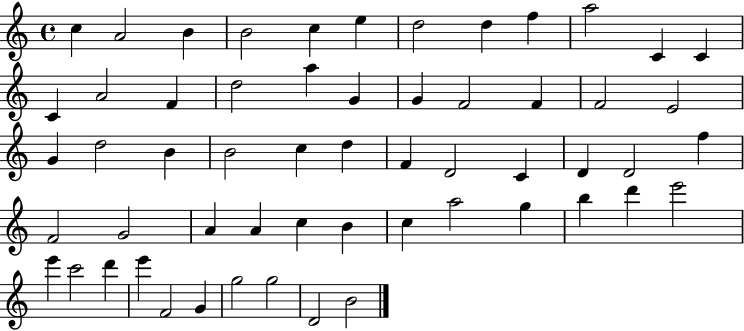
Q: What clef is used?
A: treble